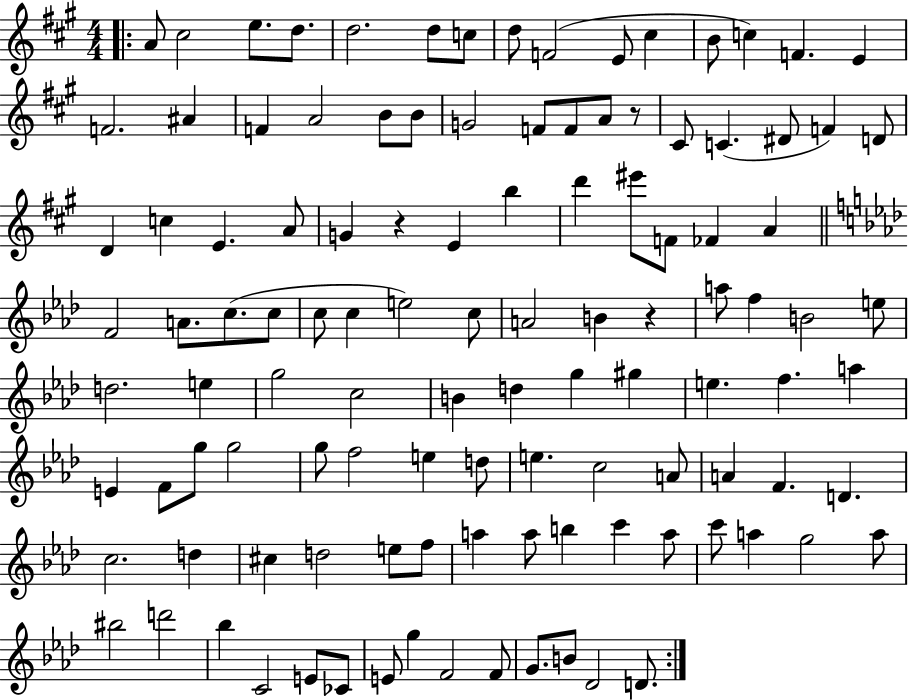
A4/e C#5/h E5/e. D5/e. D5/h. D5/e C5/e D5/e F4/h E4/e C#5/q B4/e C5/q F4/q. E4/q F4/h. A#4/q F4/q A4/h B4/e B4/e G4/h F4/e F4/e A4/e R/e C#4/e C4/q. D#4/e F4/q D4/e D4/q C5/q E4/q. A4/e G4/q R/q E4/q B5/q D6/q E#6/e F4/e Fb4/q A4/q F4/h A4/e. C5/e. C5/e C5/e C5/q E5/h C5/e A4/h B4/q R/q A5/e F5/q B4/h E5/e D5/h. E5/q G5/h C5/h B4/q D5/q G5/q G#5/q E5/q. F5/q. A5/q E4/q F4/e G5/e G5/h G5/e F5/h E5/q D5/e E5/q. C5/h A4/e A4/q F4/q. D4/q. C5/h. D5/q C#5/q D5/h E5/e F5/e A5/q A5/e B5/q C6/q A5/e C6/e A5/q G5/h A5/e B#5/h D6/h Bb5/q C4/h E4/e Cb4/e E4/e G5/q F4/h F4/e G4/e. B4/e Db4/h D4/e.